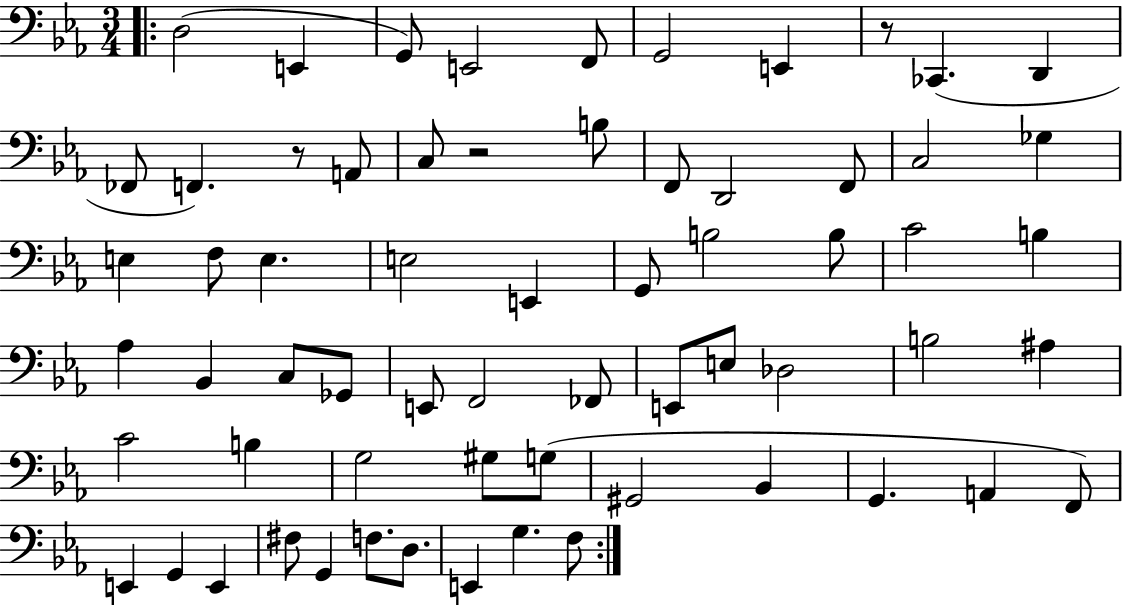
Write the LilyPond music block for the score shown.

{
  \clef bass
  \numericTimeSignature
  \time 3/4
  \key ees \major
  \repeat volta 2 { \bar ".|:" d2( e,4 | g,8) e,2 f,8 | g,2 e,4 | r8 ces,4.( d,4 | \break fes,8 f,4.) r8 a,8 | c8 r2 b8 | f,8 d,2 f,8 | c2 ges4 | \break e4 f8 e4. | e2 e,4 | g,8 b2 b8 | c'2 b4 | \break aes4 bes,4 c8 ges,8 | e,8 f,2 fes,8 | e,8 e8 des2 | b2 ais4 | \break c'2 b4 | g2 gis8 g8( | gis,2 bes,4 | g,4. a,4 f,8) | \break e,4 g,4 e,4 | fis8 g,4 f8. d8. | e,4 g4. f8 | }
}